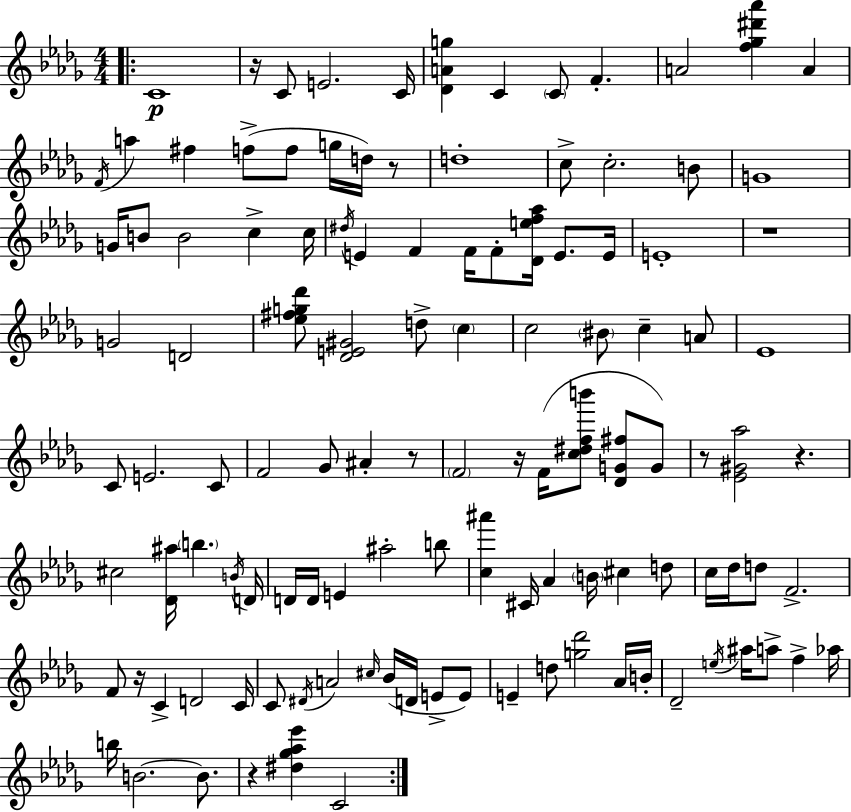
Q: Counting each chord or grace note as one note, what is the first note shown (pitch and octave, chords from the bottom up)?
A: C4